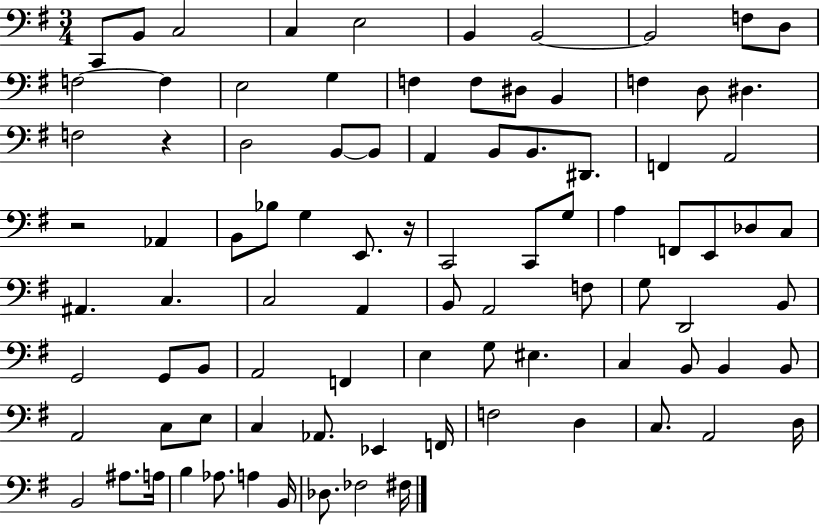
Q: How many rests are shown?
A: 3